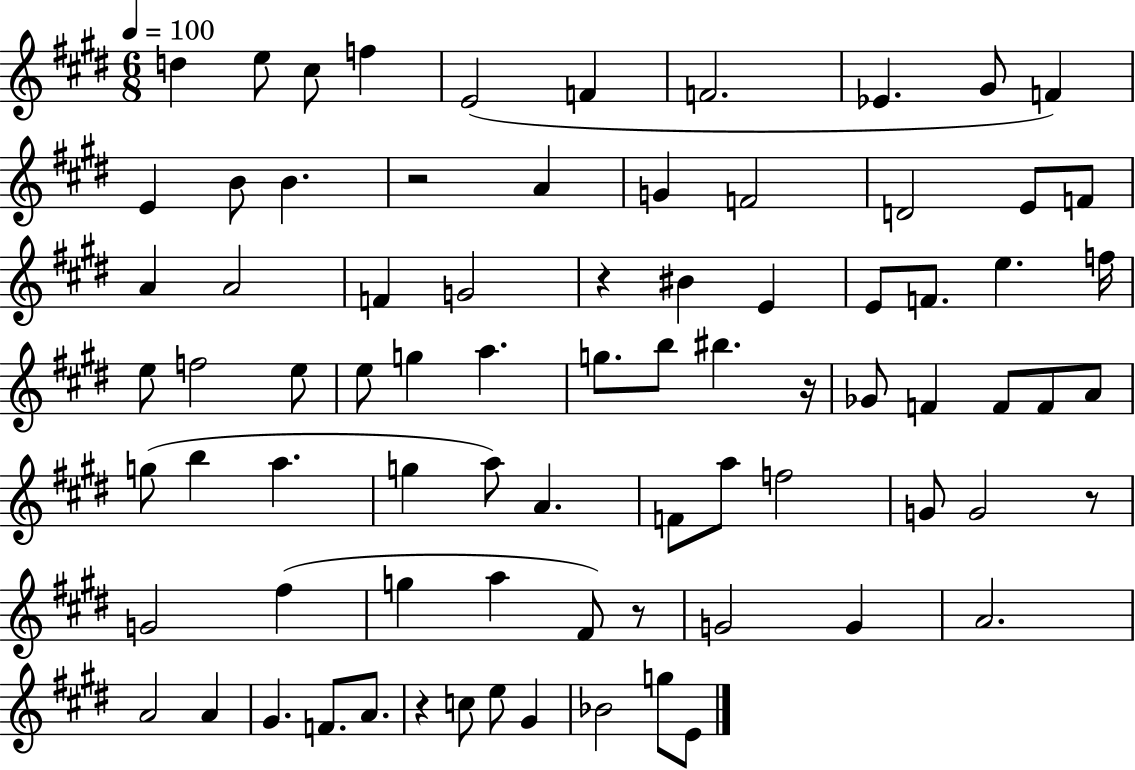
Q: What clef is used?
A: treble